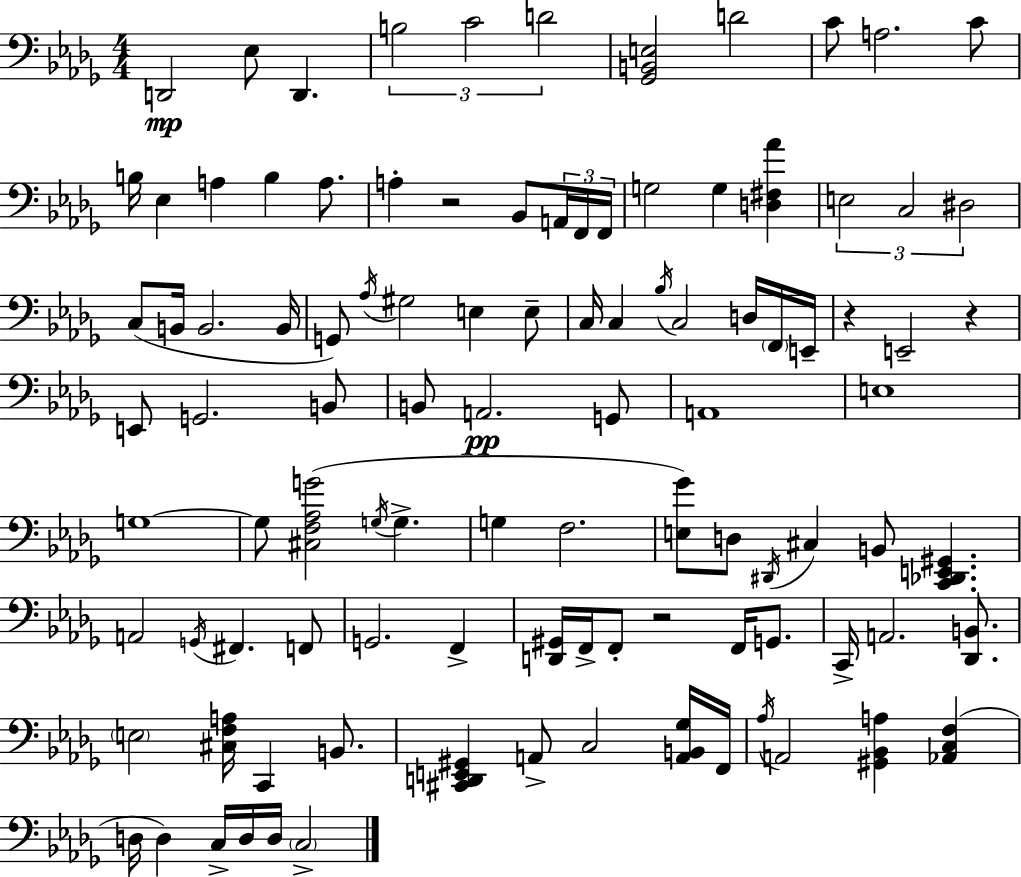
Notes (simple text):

D2/h Eb3/e D2/q. 3(B3/h C4/h D4/h) [Gb2,B2,E3]/h D4/h C4/e A3/h. C4/e B3/s Eb3/q A3/q B3/q A3/e. A3/q R/h Bb2/e 3(A2/s F2/s F2/s) G3/h G3/q [D3,F#3,Ab4]/q 3(E3/h C3/h D#3/h) C3/e B2/s B2/h. B2/s G2/e {Ab3/s} G#3/h E3/q E3/e C3/s C3/q {Bb3/s} C3/h D3/s F2/s E2/s R/q E2/h R/q E2/e G2/h. B2/e B2/e A2/h. G2/e A2/w E3/w G3/w G3/e [C#3,F3,Ab3,G4]/h {G3/s} G3/q. G3/q F3/h. [E3,Gb4]/e D3/e {D#2/s} C#3/q B2/e [C2,Db2,E2,G#2]/q. A2/h {G2/s} F#2/q. F2/e G2/h. F2/q [D2,G#2]/s F2/s F2/e R/h F2/s G2/e. C2/s A2/h. [Db2,B2]/e. E3/h [C#3,F3,A3]/s C2/q B2/e. [C#2,D2,E2,G#2]/q A2/e C3/h [A2,B2,Gb3]/s F2/s {Ab3/s} A2/h [G#2,Bb2,A3]/q [Ab2,C3,F3]/q D3/s D3/q C3/s D3/s D3/s C3/h